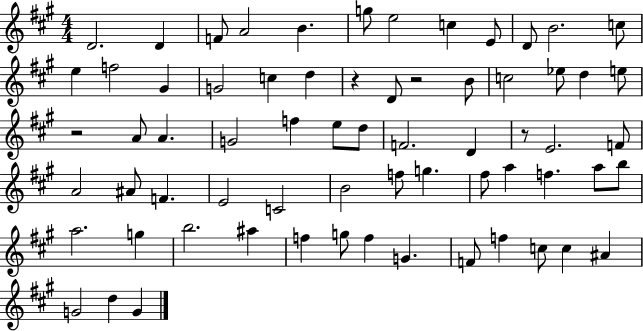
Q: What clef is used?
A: treble